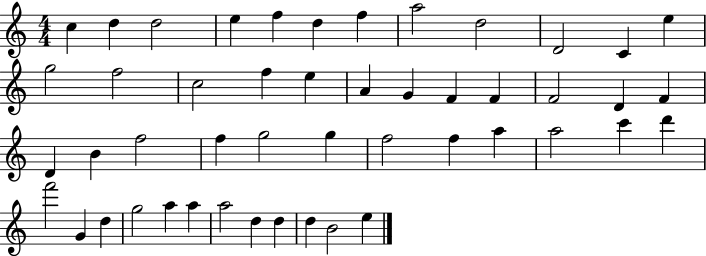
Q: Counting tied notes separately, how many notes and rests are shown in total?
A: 48